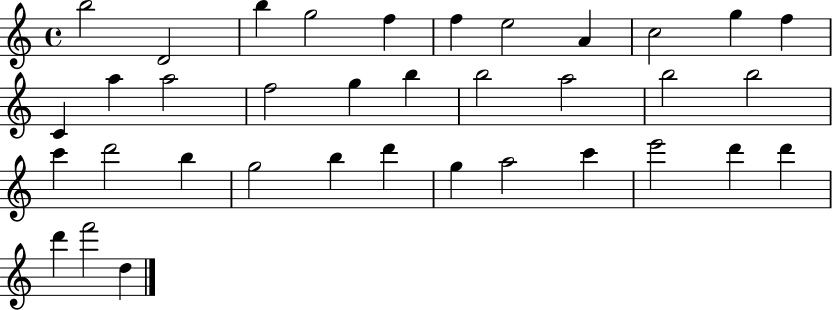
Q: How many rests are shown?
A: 0